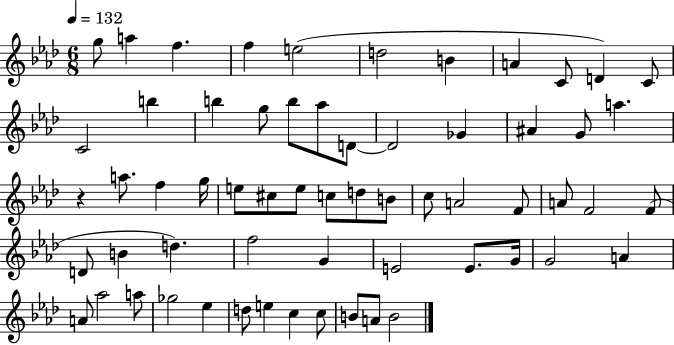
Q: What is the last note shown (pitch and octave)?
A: B4